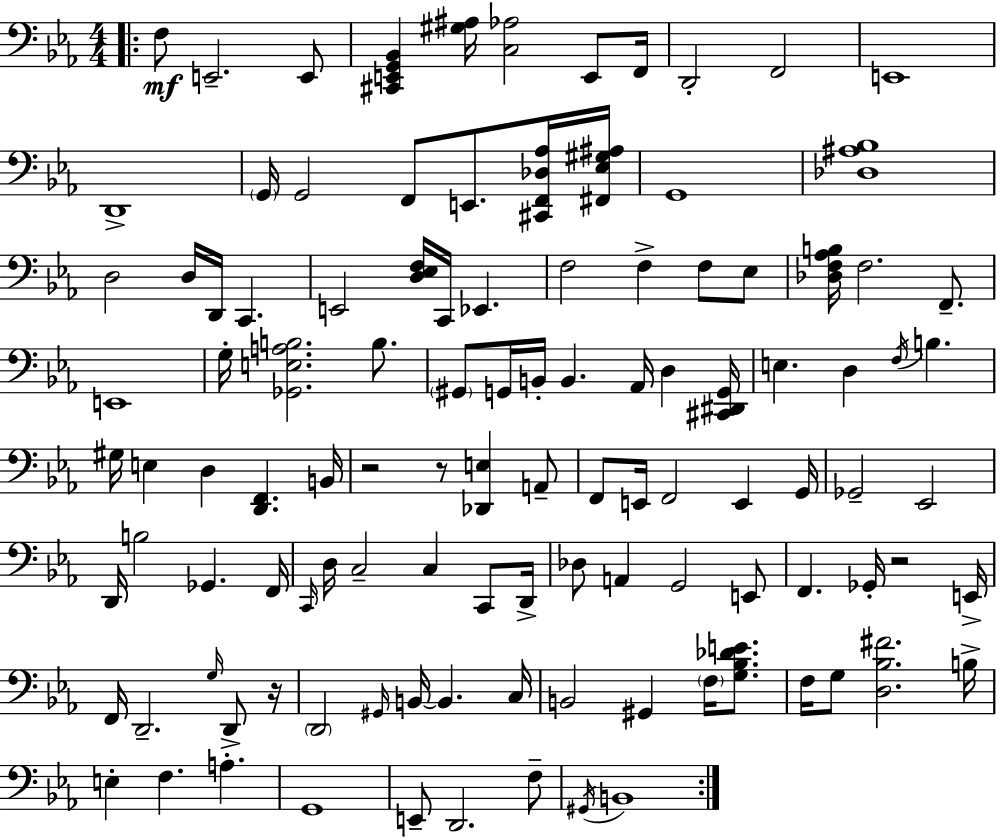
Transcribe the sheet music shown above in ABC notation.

X:1
T:
M:4/4
L:1/8
K:Eb clef=bass
|: !mf!F, !tenuto!=E,,6 =E,, | [^C,,=E,,G,,B,,]2 [^G,^A,]/2 [=C,_A,]4 =E,, F,,/2 | .D,,4 F,,4 | =E,,8 |
!accent!D,,8 | G,,/2 G,,4 F,, =E,,3/2 [^C,,F,,_D,A,]/2 [^F,,_E,^G,^A,]/2 | G,,8 | [_D,^A,B,]8 |
D,4 D,/2 D,,/2 C,,3 | =E,,4 [D,_E,F,]/2 C,,/2 _E,,3 | F,4 !accent!F,2 F, E, | [_D,F,A,=B,]/2 F,6 !tenuto!F,,3/2 |
=E,,8 | .G,/2 [_G,,=E,=A,=B,]6 =B,3/2 | ^G,, =G,,/2 .=B,,/2 =B,,3 A,,/2 D,2 [^C,,^D,,=G,,]/2 | =E,3 D,2 {/F,/2} =B,3 |
^G,/2 =E,2 D,2 [D,,F,,]3 =B,,/2 | z4 z [_D,,=E,]2 !tenuto!=A,, | F,, =E,,/2 F,,4 =E,,2 G,,/2 | !tenuto!_G,,4 E,,4 |
D,,/2 =B,4 _G,,3 F,,/2 | {C,,/2} D,/2 !tenuto!C,4 C,2 C,, !accent!D,,/2 | _D, =A,,2 G,,4 =E,, | F,,3 ._G,,/2 z4 !accent!=E,,/2 |
F,,/2 !tenuto!D,,6 {G,/2} !accent!D,, z/2 | D,,4 {^G,,/2} =B,,/2- =B,,3 C,/2 | =B,,4 ^G,,2 F,/2 [=G,_B,_D=E]3/2 | F,/2 G, [D,B,^F]6 !accent!=B,/2 |
.=E,2 F,3 .=A,3 | G,,8 | !tenuto!=E,, D,,6 !tenuto!F, | {/^G,,/2} =B,,8 :|